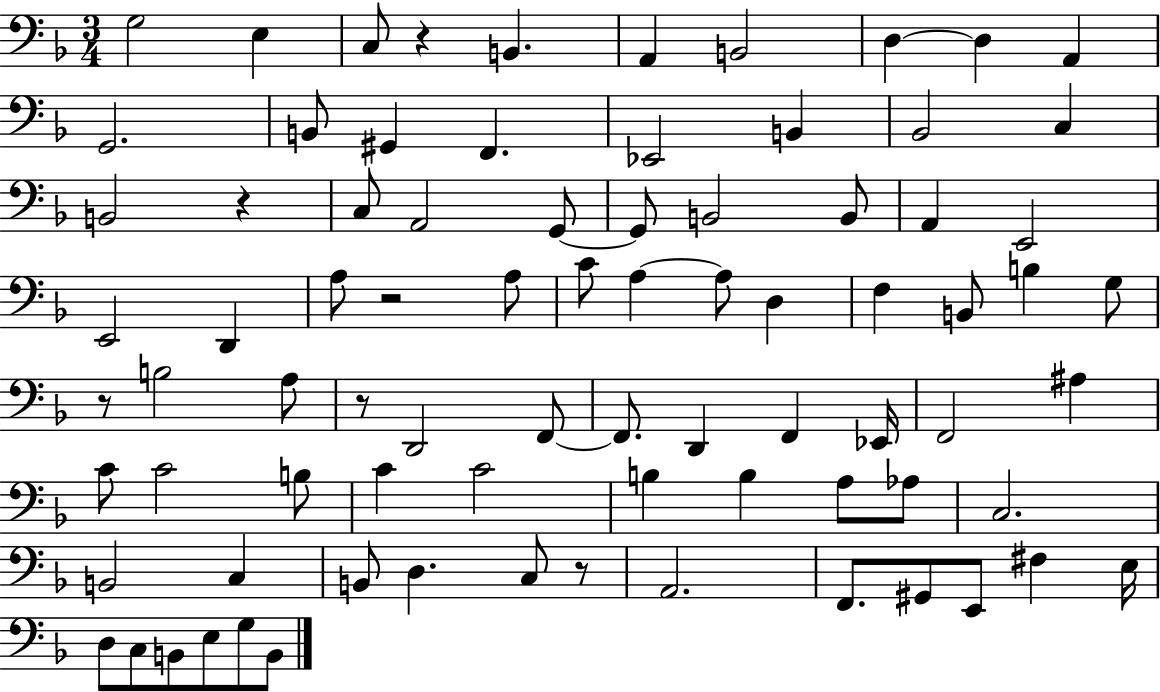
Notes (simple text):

G3/h E3/q C3/e R/q B2/q. A2/q B2/h D3/q D3/q A2/q G2/h. B2/e G#2/q F2/q. Eb2/h B2/q Bb2/h C3/q B2/h R/q C3/e A2/h G2/e G2/e B2/h B2/e A2/q E2/h E2/h D2/q A3/e R/h A3/e C4/e A3/q A3/e D3/q F3/q B2/e B3/q G3/e R/e B3/h A3/e R/e D2/h F2/e F2/e. D2/q F2/q Eb2/s F2/h A#3/q C4/e C4/h B3/e C4/q C4/h B3/q B3/q A3/e Ab3/e C3/h. B2/h C3/q B2/e D3/q. C3/e R/e A2/h. F2/e. G#2/e E2/e F#3/q E3/s D3/e C3/e B2/e E3/e G3/e B2/e